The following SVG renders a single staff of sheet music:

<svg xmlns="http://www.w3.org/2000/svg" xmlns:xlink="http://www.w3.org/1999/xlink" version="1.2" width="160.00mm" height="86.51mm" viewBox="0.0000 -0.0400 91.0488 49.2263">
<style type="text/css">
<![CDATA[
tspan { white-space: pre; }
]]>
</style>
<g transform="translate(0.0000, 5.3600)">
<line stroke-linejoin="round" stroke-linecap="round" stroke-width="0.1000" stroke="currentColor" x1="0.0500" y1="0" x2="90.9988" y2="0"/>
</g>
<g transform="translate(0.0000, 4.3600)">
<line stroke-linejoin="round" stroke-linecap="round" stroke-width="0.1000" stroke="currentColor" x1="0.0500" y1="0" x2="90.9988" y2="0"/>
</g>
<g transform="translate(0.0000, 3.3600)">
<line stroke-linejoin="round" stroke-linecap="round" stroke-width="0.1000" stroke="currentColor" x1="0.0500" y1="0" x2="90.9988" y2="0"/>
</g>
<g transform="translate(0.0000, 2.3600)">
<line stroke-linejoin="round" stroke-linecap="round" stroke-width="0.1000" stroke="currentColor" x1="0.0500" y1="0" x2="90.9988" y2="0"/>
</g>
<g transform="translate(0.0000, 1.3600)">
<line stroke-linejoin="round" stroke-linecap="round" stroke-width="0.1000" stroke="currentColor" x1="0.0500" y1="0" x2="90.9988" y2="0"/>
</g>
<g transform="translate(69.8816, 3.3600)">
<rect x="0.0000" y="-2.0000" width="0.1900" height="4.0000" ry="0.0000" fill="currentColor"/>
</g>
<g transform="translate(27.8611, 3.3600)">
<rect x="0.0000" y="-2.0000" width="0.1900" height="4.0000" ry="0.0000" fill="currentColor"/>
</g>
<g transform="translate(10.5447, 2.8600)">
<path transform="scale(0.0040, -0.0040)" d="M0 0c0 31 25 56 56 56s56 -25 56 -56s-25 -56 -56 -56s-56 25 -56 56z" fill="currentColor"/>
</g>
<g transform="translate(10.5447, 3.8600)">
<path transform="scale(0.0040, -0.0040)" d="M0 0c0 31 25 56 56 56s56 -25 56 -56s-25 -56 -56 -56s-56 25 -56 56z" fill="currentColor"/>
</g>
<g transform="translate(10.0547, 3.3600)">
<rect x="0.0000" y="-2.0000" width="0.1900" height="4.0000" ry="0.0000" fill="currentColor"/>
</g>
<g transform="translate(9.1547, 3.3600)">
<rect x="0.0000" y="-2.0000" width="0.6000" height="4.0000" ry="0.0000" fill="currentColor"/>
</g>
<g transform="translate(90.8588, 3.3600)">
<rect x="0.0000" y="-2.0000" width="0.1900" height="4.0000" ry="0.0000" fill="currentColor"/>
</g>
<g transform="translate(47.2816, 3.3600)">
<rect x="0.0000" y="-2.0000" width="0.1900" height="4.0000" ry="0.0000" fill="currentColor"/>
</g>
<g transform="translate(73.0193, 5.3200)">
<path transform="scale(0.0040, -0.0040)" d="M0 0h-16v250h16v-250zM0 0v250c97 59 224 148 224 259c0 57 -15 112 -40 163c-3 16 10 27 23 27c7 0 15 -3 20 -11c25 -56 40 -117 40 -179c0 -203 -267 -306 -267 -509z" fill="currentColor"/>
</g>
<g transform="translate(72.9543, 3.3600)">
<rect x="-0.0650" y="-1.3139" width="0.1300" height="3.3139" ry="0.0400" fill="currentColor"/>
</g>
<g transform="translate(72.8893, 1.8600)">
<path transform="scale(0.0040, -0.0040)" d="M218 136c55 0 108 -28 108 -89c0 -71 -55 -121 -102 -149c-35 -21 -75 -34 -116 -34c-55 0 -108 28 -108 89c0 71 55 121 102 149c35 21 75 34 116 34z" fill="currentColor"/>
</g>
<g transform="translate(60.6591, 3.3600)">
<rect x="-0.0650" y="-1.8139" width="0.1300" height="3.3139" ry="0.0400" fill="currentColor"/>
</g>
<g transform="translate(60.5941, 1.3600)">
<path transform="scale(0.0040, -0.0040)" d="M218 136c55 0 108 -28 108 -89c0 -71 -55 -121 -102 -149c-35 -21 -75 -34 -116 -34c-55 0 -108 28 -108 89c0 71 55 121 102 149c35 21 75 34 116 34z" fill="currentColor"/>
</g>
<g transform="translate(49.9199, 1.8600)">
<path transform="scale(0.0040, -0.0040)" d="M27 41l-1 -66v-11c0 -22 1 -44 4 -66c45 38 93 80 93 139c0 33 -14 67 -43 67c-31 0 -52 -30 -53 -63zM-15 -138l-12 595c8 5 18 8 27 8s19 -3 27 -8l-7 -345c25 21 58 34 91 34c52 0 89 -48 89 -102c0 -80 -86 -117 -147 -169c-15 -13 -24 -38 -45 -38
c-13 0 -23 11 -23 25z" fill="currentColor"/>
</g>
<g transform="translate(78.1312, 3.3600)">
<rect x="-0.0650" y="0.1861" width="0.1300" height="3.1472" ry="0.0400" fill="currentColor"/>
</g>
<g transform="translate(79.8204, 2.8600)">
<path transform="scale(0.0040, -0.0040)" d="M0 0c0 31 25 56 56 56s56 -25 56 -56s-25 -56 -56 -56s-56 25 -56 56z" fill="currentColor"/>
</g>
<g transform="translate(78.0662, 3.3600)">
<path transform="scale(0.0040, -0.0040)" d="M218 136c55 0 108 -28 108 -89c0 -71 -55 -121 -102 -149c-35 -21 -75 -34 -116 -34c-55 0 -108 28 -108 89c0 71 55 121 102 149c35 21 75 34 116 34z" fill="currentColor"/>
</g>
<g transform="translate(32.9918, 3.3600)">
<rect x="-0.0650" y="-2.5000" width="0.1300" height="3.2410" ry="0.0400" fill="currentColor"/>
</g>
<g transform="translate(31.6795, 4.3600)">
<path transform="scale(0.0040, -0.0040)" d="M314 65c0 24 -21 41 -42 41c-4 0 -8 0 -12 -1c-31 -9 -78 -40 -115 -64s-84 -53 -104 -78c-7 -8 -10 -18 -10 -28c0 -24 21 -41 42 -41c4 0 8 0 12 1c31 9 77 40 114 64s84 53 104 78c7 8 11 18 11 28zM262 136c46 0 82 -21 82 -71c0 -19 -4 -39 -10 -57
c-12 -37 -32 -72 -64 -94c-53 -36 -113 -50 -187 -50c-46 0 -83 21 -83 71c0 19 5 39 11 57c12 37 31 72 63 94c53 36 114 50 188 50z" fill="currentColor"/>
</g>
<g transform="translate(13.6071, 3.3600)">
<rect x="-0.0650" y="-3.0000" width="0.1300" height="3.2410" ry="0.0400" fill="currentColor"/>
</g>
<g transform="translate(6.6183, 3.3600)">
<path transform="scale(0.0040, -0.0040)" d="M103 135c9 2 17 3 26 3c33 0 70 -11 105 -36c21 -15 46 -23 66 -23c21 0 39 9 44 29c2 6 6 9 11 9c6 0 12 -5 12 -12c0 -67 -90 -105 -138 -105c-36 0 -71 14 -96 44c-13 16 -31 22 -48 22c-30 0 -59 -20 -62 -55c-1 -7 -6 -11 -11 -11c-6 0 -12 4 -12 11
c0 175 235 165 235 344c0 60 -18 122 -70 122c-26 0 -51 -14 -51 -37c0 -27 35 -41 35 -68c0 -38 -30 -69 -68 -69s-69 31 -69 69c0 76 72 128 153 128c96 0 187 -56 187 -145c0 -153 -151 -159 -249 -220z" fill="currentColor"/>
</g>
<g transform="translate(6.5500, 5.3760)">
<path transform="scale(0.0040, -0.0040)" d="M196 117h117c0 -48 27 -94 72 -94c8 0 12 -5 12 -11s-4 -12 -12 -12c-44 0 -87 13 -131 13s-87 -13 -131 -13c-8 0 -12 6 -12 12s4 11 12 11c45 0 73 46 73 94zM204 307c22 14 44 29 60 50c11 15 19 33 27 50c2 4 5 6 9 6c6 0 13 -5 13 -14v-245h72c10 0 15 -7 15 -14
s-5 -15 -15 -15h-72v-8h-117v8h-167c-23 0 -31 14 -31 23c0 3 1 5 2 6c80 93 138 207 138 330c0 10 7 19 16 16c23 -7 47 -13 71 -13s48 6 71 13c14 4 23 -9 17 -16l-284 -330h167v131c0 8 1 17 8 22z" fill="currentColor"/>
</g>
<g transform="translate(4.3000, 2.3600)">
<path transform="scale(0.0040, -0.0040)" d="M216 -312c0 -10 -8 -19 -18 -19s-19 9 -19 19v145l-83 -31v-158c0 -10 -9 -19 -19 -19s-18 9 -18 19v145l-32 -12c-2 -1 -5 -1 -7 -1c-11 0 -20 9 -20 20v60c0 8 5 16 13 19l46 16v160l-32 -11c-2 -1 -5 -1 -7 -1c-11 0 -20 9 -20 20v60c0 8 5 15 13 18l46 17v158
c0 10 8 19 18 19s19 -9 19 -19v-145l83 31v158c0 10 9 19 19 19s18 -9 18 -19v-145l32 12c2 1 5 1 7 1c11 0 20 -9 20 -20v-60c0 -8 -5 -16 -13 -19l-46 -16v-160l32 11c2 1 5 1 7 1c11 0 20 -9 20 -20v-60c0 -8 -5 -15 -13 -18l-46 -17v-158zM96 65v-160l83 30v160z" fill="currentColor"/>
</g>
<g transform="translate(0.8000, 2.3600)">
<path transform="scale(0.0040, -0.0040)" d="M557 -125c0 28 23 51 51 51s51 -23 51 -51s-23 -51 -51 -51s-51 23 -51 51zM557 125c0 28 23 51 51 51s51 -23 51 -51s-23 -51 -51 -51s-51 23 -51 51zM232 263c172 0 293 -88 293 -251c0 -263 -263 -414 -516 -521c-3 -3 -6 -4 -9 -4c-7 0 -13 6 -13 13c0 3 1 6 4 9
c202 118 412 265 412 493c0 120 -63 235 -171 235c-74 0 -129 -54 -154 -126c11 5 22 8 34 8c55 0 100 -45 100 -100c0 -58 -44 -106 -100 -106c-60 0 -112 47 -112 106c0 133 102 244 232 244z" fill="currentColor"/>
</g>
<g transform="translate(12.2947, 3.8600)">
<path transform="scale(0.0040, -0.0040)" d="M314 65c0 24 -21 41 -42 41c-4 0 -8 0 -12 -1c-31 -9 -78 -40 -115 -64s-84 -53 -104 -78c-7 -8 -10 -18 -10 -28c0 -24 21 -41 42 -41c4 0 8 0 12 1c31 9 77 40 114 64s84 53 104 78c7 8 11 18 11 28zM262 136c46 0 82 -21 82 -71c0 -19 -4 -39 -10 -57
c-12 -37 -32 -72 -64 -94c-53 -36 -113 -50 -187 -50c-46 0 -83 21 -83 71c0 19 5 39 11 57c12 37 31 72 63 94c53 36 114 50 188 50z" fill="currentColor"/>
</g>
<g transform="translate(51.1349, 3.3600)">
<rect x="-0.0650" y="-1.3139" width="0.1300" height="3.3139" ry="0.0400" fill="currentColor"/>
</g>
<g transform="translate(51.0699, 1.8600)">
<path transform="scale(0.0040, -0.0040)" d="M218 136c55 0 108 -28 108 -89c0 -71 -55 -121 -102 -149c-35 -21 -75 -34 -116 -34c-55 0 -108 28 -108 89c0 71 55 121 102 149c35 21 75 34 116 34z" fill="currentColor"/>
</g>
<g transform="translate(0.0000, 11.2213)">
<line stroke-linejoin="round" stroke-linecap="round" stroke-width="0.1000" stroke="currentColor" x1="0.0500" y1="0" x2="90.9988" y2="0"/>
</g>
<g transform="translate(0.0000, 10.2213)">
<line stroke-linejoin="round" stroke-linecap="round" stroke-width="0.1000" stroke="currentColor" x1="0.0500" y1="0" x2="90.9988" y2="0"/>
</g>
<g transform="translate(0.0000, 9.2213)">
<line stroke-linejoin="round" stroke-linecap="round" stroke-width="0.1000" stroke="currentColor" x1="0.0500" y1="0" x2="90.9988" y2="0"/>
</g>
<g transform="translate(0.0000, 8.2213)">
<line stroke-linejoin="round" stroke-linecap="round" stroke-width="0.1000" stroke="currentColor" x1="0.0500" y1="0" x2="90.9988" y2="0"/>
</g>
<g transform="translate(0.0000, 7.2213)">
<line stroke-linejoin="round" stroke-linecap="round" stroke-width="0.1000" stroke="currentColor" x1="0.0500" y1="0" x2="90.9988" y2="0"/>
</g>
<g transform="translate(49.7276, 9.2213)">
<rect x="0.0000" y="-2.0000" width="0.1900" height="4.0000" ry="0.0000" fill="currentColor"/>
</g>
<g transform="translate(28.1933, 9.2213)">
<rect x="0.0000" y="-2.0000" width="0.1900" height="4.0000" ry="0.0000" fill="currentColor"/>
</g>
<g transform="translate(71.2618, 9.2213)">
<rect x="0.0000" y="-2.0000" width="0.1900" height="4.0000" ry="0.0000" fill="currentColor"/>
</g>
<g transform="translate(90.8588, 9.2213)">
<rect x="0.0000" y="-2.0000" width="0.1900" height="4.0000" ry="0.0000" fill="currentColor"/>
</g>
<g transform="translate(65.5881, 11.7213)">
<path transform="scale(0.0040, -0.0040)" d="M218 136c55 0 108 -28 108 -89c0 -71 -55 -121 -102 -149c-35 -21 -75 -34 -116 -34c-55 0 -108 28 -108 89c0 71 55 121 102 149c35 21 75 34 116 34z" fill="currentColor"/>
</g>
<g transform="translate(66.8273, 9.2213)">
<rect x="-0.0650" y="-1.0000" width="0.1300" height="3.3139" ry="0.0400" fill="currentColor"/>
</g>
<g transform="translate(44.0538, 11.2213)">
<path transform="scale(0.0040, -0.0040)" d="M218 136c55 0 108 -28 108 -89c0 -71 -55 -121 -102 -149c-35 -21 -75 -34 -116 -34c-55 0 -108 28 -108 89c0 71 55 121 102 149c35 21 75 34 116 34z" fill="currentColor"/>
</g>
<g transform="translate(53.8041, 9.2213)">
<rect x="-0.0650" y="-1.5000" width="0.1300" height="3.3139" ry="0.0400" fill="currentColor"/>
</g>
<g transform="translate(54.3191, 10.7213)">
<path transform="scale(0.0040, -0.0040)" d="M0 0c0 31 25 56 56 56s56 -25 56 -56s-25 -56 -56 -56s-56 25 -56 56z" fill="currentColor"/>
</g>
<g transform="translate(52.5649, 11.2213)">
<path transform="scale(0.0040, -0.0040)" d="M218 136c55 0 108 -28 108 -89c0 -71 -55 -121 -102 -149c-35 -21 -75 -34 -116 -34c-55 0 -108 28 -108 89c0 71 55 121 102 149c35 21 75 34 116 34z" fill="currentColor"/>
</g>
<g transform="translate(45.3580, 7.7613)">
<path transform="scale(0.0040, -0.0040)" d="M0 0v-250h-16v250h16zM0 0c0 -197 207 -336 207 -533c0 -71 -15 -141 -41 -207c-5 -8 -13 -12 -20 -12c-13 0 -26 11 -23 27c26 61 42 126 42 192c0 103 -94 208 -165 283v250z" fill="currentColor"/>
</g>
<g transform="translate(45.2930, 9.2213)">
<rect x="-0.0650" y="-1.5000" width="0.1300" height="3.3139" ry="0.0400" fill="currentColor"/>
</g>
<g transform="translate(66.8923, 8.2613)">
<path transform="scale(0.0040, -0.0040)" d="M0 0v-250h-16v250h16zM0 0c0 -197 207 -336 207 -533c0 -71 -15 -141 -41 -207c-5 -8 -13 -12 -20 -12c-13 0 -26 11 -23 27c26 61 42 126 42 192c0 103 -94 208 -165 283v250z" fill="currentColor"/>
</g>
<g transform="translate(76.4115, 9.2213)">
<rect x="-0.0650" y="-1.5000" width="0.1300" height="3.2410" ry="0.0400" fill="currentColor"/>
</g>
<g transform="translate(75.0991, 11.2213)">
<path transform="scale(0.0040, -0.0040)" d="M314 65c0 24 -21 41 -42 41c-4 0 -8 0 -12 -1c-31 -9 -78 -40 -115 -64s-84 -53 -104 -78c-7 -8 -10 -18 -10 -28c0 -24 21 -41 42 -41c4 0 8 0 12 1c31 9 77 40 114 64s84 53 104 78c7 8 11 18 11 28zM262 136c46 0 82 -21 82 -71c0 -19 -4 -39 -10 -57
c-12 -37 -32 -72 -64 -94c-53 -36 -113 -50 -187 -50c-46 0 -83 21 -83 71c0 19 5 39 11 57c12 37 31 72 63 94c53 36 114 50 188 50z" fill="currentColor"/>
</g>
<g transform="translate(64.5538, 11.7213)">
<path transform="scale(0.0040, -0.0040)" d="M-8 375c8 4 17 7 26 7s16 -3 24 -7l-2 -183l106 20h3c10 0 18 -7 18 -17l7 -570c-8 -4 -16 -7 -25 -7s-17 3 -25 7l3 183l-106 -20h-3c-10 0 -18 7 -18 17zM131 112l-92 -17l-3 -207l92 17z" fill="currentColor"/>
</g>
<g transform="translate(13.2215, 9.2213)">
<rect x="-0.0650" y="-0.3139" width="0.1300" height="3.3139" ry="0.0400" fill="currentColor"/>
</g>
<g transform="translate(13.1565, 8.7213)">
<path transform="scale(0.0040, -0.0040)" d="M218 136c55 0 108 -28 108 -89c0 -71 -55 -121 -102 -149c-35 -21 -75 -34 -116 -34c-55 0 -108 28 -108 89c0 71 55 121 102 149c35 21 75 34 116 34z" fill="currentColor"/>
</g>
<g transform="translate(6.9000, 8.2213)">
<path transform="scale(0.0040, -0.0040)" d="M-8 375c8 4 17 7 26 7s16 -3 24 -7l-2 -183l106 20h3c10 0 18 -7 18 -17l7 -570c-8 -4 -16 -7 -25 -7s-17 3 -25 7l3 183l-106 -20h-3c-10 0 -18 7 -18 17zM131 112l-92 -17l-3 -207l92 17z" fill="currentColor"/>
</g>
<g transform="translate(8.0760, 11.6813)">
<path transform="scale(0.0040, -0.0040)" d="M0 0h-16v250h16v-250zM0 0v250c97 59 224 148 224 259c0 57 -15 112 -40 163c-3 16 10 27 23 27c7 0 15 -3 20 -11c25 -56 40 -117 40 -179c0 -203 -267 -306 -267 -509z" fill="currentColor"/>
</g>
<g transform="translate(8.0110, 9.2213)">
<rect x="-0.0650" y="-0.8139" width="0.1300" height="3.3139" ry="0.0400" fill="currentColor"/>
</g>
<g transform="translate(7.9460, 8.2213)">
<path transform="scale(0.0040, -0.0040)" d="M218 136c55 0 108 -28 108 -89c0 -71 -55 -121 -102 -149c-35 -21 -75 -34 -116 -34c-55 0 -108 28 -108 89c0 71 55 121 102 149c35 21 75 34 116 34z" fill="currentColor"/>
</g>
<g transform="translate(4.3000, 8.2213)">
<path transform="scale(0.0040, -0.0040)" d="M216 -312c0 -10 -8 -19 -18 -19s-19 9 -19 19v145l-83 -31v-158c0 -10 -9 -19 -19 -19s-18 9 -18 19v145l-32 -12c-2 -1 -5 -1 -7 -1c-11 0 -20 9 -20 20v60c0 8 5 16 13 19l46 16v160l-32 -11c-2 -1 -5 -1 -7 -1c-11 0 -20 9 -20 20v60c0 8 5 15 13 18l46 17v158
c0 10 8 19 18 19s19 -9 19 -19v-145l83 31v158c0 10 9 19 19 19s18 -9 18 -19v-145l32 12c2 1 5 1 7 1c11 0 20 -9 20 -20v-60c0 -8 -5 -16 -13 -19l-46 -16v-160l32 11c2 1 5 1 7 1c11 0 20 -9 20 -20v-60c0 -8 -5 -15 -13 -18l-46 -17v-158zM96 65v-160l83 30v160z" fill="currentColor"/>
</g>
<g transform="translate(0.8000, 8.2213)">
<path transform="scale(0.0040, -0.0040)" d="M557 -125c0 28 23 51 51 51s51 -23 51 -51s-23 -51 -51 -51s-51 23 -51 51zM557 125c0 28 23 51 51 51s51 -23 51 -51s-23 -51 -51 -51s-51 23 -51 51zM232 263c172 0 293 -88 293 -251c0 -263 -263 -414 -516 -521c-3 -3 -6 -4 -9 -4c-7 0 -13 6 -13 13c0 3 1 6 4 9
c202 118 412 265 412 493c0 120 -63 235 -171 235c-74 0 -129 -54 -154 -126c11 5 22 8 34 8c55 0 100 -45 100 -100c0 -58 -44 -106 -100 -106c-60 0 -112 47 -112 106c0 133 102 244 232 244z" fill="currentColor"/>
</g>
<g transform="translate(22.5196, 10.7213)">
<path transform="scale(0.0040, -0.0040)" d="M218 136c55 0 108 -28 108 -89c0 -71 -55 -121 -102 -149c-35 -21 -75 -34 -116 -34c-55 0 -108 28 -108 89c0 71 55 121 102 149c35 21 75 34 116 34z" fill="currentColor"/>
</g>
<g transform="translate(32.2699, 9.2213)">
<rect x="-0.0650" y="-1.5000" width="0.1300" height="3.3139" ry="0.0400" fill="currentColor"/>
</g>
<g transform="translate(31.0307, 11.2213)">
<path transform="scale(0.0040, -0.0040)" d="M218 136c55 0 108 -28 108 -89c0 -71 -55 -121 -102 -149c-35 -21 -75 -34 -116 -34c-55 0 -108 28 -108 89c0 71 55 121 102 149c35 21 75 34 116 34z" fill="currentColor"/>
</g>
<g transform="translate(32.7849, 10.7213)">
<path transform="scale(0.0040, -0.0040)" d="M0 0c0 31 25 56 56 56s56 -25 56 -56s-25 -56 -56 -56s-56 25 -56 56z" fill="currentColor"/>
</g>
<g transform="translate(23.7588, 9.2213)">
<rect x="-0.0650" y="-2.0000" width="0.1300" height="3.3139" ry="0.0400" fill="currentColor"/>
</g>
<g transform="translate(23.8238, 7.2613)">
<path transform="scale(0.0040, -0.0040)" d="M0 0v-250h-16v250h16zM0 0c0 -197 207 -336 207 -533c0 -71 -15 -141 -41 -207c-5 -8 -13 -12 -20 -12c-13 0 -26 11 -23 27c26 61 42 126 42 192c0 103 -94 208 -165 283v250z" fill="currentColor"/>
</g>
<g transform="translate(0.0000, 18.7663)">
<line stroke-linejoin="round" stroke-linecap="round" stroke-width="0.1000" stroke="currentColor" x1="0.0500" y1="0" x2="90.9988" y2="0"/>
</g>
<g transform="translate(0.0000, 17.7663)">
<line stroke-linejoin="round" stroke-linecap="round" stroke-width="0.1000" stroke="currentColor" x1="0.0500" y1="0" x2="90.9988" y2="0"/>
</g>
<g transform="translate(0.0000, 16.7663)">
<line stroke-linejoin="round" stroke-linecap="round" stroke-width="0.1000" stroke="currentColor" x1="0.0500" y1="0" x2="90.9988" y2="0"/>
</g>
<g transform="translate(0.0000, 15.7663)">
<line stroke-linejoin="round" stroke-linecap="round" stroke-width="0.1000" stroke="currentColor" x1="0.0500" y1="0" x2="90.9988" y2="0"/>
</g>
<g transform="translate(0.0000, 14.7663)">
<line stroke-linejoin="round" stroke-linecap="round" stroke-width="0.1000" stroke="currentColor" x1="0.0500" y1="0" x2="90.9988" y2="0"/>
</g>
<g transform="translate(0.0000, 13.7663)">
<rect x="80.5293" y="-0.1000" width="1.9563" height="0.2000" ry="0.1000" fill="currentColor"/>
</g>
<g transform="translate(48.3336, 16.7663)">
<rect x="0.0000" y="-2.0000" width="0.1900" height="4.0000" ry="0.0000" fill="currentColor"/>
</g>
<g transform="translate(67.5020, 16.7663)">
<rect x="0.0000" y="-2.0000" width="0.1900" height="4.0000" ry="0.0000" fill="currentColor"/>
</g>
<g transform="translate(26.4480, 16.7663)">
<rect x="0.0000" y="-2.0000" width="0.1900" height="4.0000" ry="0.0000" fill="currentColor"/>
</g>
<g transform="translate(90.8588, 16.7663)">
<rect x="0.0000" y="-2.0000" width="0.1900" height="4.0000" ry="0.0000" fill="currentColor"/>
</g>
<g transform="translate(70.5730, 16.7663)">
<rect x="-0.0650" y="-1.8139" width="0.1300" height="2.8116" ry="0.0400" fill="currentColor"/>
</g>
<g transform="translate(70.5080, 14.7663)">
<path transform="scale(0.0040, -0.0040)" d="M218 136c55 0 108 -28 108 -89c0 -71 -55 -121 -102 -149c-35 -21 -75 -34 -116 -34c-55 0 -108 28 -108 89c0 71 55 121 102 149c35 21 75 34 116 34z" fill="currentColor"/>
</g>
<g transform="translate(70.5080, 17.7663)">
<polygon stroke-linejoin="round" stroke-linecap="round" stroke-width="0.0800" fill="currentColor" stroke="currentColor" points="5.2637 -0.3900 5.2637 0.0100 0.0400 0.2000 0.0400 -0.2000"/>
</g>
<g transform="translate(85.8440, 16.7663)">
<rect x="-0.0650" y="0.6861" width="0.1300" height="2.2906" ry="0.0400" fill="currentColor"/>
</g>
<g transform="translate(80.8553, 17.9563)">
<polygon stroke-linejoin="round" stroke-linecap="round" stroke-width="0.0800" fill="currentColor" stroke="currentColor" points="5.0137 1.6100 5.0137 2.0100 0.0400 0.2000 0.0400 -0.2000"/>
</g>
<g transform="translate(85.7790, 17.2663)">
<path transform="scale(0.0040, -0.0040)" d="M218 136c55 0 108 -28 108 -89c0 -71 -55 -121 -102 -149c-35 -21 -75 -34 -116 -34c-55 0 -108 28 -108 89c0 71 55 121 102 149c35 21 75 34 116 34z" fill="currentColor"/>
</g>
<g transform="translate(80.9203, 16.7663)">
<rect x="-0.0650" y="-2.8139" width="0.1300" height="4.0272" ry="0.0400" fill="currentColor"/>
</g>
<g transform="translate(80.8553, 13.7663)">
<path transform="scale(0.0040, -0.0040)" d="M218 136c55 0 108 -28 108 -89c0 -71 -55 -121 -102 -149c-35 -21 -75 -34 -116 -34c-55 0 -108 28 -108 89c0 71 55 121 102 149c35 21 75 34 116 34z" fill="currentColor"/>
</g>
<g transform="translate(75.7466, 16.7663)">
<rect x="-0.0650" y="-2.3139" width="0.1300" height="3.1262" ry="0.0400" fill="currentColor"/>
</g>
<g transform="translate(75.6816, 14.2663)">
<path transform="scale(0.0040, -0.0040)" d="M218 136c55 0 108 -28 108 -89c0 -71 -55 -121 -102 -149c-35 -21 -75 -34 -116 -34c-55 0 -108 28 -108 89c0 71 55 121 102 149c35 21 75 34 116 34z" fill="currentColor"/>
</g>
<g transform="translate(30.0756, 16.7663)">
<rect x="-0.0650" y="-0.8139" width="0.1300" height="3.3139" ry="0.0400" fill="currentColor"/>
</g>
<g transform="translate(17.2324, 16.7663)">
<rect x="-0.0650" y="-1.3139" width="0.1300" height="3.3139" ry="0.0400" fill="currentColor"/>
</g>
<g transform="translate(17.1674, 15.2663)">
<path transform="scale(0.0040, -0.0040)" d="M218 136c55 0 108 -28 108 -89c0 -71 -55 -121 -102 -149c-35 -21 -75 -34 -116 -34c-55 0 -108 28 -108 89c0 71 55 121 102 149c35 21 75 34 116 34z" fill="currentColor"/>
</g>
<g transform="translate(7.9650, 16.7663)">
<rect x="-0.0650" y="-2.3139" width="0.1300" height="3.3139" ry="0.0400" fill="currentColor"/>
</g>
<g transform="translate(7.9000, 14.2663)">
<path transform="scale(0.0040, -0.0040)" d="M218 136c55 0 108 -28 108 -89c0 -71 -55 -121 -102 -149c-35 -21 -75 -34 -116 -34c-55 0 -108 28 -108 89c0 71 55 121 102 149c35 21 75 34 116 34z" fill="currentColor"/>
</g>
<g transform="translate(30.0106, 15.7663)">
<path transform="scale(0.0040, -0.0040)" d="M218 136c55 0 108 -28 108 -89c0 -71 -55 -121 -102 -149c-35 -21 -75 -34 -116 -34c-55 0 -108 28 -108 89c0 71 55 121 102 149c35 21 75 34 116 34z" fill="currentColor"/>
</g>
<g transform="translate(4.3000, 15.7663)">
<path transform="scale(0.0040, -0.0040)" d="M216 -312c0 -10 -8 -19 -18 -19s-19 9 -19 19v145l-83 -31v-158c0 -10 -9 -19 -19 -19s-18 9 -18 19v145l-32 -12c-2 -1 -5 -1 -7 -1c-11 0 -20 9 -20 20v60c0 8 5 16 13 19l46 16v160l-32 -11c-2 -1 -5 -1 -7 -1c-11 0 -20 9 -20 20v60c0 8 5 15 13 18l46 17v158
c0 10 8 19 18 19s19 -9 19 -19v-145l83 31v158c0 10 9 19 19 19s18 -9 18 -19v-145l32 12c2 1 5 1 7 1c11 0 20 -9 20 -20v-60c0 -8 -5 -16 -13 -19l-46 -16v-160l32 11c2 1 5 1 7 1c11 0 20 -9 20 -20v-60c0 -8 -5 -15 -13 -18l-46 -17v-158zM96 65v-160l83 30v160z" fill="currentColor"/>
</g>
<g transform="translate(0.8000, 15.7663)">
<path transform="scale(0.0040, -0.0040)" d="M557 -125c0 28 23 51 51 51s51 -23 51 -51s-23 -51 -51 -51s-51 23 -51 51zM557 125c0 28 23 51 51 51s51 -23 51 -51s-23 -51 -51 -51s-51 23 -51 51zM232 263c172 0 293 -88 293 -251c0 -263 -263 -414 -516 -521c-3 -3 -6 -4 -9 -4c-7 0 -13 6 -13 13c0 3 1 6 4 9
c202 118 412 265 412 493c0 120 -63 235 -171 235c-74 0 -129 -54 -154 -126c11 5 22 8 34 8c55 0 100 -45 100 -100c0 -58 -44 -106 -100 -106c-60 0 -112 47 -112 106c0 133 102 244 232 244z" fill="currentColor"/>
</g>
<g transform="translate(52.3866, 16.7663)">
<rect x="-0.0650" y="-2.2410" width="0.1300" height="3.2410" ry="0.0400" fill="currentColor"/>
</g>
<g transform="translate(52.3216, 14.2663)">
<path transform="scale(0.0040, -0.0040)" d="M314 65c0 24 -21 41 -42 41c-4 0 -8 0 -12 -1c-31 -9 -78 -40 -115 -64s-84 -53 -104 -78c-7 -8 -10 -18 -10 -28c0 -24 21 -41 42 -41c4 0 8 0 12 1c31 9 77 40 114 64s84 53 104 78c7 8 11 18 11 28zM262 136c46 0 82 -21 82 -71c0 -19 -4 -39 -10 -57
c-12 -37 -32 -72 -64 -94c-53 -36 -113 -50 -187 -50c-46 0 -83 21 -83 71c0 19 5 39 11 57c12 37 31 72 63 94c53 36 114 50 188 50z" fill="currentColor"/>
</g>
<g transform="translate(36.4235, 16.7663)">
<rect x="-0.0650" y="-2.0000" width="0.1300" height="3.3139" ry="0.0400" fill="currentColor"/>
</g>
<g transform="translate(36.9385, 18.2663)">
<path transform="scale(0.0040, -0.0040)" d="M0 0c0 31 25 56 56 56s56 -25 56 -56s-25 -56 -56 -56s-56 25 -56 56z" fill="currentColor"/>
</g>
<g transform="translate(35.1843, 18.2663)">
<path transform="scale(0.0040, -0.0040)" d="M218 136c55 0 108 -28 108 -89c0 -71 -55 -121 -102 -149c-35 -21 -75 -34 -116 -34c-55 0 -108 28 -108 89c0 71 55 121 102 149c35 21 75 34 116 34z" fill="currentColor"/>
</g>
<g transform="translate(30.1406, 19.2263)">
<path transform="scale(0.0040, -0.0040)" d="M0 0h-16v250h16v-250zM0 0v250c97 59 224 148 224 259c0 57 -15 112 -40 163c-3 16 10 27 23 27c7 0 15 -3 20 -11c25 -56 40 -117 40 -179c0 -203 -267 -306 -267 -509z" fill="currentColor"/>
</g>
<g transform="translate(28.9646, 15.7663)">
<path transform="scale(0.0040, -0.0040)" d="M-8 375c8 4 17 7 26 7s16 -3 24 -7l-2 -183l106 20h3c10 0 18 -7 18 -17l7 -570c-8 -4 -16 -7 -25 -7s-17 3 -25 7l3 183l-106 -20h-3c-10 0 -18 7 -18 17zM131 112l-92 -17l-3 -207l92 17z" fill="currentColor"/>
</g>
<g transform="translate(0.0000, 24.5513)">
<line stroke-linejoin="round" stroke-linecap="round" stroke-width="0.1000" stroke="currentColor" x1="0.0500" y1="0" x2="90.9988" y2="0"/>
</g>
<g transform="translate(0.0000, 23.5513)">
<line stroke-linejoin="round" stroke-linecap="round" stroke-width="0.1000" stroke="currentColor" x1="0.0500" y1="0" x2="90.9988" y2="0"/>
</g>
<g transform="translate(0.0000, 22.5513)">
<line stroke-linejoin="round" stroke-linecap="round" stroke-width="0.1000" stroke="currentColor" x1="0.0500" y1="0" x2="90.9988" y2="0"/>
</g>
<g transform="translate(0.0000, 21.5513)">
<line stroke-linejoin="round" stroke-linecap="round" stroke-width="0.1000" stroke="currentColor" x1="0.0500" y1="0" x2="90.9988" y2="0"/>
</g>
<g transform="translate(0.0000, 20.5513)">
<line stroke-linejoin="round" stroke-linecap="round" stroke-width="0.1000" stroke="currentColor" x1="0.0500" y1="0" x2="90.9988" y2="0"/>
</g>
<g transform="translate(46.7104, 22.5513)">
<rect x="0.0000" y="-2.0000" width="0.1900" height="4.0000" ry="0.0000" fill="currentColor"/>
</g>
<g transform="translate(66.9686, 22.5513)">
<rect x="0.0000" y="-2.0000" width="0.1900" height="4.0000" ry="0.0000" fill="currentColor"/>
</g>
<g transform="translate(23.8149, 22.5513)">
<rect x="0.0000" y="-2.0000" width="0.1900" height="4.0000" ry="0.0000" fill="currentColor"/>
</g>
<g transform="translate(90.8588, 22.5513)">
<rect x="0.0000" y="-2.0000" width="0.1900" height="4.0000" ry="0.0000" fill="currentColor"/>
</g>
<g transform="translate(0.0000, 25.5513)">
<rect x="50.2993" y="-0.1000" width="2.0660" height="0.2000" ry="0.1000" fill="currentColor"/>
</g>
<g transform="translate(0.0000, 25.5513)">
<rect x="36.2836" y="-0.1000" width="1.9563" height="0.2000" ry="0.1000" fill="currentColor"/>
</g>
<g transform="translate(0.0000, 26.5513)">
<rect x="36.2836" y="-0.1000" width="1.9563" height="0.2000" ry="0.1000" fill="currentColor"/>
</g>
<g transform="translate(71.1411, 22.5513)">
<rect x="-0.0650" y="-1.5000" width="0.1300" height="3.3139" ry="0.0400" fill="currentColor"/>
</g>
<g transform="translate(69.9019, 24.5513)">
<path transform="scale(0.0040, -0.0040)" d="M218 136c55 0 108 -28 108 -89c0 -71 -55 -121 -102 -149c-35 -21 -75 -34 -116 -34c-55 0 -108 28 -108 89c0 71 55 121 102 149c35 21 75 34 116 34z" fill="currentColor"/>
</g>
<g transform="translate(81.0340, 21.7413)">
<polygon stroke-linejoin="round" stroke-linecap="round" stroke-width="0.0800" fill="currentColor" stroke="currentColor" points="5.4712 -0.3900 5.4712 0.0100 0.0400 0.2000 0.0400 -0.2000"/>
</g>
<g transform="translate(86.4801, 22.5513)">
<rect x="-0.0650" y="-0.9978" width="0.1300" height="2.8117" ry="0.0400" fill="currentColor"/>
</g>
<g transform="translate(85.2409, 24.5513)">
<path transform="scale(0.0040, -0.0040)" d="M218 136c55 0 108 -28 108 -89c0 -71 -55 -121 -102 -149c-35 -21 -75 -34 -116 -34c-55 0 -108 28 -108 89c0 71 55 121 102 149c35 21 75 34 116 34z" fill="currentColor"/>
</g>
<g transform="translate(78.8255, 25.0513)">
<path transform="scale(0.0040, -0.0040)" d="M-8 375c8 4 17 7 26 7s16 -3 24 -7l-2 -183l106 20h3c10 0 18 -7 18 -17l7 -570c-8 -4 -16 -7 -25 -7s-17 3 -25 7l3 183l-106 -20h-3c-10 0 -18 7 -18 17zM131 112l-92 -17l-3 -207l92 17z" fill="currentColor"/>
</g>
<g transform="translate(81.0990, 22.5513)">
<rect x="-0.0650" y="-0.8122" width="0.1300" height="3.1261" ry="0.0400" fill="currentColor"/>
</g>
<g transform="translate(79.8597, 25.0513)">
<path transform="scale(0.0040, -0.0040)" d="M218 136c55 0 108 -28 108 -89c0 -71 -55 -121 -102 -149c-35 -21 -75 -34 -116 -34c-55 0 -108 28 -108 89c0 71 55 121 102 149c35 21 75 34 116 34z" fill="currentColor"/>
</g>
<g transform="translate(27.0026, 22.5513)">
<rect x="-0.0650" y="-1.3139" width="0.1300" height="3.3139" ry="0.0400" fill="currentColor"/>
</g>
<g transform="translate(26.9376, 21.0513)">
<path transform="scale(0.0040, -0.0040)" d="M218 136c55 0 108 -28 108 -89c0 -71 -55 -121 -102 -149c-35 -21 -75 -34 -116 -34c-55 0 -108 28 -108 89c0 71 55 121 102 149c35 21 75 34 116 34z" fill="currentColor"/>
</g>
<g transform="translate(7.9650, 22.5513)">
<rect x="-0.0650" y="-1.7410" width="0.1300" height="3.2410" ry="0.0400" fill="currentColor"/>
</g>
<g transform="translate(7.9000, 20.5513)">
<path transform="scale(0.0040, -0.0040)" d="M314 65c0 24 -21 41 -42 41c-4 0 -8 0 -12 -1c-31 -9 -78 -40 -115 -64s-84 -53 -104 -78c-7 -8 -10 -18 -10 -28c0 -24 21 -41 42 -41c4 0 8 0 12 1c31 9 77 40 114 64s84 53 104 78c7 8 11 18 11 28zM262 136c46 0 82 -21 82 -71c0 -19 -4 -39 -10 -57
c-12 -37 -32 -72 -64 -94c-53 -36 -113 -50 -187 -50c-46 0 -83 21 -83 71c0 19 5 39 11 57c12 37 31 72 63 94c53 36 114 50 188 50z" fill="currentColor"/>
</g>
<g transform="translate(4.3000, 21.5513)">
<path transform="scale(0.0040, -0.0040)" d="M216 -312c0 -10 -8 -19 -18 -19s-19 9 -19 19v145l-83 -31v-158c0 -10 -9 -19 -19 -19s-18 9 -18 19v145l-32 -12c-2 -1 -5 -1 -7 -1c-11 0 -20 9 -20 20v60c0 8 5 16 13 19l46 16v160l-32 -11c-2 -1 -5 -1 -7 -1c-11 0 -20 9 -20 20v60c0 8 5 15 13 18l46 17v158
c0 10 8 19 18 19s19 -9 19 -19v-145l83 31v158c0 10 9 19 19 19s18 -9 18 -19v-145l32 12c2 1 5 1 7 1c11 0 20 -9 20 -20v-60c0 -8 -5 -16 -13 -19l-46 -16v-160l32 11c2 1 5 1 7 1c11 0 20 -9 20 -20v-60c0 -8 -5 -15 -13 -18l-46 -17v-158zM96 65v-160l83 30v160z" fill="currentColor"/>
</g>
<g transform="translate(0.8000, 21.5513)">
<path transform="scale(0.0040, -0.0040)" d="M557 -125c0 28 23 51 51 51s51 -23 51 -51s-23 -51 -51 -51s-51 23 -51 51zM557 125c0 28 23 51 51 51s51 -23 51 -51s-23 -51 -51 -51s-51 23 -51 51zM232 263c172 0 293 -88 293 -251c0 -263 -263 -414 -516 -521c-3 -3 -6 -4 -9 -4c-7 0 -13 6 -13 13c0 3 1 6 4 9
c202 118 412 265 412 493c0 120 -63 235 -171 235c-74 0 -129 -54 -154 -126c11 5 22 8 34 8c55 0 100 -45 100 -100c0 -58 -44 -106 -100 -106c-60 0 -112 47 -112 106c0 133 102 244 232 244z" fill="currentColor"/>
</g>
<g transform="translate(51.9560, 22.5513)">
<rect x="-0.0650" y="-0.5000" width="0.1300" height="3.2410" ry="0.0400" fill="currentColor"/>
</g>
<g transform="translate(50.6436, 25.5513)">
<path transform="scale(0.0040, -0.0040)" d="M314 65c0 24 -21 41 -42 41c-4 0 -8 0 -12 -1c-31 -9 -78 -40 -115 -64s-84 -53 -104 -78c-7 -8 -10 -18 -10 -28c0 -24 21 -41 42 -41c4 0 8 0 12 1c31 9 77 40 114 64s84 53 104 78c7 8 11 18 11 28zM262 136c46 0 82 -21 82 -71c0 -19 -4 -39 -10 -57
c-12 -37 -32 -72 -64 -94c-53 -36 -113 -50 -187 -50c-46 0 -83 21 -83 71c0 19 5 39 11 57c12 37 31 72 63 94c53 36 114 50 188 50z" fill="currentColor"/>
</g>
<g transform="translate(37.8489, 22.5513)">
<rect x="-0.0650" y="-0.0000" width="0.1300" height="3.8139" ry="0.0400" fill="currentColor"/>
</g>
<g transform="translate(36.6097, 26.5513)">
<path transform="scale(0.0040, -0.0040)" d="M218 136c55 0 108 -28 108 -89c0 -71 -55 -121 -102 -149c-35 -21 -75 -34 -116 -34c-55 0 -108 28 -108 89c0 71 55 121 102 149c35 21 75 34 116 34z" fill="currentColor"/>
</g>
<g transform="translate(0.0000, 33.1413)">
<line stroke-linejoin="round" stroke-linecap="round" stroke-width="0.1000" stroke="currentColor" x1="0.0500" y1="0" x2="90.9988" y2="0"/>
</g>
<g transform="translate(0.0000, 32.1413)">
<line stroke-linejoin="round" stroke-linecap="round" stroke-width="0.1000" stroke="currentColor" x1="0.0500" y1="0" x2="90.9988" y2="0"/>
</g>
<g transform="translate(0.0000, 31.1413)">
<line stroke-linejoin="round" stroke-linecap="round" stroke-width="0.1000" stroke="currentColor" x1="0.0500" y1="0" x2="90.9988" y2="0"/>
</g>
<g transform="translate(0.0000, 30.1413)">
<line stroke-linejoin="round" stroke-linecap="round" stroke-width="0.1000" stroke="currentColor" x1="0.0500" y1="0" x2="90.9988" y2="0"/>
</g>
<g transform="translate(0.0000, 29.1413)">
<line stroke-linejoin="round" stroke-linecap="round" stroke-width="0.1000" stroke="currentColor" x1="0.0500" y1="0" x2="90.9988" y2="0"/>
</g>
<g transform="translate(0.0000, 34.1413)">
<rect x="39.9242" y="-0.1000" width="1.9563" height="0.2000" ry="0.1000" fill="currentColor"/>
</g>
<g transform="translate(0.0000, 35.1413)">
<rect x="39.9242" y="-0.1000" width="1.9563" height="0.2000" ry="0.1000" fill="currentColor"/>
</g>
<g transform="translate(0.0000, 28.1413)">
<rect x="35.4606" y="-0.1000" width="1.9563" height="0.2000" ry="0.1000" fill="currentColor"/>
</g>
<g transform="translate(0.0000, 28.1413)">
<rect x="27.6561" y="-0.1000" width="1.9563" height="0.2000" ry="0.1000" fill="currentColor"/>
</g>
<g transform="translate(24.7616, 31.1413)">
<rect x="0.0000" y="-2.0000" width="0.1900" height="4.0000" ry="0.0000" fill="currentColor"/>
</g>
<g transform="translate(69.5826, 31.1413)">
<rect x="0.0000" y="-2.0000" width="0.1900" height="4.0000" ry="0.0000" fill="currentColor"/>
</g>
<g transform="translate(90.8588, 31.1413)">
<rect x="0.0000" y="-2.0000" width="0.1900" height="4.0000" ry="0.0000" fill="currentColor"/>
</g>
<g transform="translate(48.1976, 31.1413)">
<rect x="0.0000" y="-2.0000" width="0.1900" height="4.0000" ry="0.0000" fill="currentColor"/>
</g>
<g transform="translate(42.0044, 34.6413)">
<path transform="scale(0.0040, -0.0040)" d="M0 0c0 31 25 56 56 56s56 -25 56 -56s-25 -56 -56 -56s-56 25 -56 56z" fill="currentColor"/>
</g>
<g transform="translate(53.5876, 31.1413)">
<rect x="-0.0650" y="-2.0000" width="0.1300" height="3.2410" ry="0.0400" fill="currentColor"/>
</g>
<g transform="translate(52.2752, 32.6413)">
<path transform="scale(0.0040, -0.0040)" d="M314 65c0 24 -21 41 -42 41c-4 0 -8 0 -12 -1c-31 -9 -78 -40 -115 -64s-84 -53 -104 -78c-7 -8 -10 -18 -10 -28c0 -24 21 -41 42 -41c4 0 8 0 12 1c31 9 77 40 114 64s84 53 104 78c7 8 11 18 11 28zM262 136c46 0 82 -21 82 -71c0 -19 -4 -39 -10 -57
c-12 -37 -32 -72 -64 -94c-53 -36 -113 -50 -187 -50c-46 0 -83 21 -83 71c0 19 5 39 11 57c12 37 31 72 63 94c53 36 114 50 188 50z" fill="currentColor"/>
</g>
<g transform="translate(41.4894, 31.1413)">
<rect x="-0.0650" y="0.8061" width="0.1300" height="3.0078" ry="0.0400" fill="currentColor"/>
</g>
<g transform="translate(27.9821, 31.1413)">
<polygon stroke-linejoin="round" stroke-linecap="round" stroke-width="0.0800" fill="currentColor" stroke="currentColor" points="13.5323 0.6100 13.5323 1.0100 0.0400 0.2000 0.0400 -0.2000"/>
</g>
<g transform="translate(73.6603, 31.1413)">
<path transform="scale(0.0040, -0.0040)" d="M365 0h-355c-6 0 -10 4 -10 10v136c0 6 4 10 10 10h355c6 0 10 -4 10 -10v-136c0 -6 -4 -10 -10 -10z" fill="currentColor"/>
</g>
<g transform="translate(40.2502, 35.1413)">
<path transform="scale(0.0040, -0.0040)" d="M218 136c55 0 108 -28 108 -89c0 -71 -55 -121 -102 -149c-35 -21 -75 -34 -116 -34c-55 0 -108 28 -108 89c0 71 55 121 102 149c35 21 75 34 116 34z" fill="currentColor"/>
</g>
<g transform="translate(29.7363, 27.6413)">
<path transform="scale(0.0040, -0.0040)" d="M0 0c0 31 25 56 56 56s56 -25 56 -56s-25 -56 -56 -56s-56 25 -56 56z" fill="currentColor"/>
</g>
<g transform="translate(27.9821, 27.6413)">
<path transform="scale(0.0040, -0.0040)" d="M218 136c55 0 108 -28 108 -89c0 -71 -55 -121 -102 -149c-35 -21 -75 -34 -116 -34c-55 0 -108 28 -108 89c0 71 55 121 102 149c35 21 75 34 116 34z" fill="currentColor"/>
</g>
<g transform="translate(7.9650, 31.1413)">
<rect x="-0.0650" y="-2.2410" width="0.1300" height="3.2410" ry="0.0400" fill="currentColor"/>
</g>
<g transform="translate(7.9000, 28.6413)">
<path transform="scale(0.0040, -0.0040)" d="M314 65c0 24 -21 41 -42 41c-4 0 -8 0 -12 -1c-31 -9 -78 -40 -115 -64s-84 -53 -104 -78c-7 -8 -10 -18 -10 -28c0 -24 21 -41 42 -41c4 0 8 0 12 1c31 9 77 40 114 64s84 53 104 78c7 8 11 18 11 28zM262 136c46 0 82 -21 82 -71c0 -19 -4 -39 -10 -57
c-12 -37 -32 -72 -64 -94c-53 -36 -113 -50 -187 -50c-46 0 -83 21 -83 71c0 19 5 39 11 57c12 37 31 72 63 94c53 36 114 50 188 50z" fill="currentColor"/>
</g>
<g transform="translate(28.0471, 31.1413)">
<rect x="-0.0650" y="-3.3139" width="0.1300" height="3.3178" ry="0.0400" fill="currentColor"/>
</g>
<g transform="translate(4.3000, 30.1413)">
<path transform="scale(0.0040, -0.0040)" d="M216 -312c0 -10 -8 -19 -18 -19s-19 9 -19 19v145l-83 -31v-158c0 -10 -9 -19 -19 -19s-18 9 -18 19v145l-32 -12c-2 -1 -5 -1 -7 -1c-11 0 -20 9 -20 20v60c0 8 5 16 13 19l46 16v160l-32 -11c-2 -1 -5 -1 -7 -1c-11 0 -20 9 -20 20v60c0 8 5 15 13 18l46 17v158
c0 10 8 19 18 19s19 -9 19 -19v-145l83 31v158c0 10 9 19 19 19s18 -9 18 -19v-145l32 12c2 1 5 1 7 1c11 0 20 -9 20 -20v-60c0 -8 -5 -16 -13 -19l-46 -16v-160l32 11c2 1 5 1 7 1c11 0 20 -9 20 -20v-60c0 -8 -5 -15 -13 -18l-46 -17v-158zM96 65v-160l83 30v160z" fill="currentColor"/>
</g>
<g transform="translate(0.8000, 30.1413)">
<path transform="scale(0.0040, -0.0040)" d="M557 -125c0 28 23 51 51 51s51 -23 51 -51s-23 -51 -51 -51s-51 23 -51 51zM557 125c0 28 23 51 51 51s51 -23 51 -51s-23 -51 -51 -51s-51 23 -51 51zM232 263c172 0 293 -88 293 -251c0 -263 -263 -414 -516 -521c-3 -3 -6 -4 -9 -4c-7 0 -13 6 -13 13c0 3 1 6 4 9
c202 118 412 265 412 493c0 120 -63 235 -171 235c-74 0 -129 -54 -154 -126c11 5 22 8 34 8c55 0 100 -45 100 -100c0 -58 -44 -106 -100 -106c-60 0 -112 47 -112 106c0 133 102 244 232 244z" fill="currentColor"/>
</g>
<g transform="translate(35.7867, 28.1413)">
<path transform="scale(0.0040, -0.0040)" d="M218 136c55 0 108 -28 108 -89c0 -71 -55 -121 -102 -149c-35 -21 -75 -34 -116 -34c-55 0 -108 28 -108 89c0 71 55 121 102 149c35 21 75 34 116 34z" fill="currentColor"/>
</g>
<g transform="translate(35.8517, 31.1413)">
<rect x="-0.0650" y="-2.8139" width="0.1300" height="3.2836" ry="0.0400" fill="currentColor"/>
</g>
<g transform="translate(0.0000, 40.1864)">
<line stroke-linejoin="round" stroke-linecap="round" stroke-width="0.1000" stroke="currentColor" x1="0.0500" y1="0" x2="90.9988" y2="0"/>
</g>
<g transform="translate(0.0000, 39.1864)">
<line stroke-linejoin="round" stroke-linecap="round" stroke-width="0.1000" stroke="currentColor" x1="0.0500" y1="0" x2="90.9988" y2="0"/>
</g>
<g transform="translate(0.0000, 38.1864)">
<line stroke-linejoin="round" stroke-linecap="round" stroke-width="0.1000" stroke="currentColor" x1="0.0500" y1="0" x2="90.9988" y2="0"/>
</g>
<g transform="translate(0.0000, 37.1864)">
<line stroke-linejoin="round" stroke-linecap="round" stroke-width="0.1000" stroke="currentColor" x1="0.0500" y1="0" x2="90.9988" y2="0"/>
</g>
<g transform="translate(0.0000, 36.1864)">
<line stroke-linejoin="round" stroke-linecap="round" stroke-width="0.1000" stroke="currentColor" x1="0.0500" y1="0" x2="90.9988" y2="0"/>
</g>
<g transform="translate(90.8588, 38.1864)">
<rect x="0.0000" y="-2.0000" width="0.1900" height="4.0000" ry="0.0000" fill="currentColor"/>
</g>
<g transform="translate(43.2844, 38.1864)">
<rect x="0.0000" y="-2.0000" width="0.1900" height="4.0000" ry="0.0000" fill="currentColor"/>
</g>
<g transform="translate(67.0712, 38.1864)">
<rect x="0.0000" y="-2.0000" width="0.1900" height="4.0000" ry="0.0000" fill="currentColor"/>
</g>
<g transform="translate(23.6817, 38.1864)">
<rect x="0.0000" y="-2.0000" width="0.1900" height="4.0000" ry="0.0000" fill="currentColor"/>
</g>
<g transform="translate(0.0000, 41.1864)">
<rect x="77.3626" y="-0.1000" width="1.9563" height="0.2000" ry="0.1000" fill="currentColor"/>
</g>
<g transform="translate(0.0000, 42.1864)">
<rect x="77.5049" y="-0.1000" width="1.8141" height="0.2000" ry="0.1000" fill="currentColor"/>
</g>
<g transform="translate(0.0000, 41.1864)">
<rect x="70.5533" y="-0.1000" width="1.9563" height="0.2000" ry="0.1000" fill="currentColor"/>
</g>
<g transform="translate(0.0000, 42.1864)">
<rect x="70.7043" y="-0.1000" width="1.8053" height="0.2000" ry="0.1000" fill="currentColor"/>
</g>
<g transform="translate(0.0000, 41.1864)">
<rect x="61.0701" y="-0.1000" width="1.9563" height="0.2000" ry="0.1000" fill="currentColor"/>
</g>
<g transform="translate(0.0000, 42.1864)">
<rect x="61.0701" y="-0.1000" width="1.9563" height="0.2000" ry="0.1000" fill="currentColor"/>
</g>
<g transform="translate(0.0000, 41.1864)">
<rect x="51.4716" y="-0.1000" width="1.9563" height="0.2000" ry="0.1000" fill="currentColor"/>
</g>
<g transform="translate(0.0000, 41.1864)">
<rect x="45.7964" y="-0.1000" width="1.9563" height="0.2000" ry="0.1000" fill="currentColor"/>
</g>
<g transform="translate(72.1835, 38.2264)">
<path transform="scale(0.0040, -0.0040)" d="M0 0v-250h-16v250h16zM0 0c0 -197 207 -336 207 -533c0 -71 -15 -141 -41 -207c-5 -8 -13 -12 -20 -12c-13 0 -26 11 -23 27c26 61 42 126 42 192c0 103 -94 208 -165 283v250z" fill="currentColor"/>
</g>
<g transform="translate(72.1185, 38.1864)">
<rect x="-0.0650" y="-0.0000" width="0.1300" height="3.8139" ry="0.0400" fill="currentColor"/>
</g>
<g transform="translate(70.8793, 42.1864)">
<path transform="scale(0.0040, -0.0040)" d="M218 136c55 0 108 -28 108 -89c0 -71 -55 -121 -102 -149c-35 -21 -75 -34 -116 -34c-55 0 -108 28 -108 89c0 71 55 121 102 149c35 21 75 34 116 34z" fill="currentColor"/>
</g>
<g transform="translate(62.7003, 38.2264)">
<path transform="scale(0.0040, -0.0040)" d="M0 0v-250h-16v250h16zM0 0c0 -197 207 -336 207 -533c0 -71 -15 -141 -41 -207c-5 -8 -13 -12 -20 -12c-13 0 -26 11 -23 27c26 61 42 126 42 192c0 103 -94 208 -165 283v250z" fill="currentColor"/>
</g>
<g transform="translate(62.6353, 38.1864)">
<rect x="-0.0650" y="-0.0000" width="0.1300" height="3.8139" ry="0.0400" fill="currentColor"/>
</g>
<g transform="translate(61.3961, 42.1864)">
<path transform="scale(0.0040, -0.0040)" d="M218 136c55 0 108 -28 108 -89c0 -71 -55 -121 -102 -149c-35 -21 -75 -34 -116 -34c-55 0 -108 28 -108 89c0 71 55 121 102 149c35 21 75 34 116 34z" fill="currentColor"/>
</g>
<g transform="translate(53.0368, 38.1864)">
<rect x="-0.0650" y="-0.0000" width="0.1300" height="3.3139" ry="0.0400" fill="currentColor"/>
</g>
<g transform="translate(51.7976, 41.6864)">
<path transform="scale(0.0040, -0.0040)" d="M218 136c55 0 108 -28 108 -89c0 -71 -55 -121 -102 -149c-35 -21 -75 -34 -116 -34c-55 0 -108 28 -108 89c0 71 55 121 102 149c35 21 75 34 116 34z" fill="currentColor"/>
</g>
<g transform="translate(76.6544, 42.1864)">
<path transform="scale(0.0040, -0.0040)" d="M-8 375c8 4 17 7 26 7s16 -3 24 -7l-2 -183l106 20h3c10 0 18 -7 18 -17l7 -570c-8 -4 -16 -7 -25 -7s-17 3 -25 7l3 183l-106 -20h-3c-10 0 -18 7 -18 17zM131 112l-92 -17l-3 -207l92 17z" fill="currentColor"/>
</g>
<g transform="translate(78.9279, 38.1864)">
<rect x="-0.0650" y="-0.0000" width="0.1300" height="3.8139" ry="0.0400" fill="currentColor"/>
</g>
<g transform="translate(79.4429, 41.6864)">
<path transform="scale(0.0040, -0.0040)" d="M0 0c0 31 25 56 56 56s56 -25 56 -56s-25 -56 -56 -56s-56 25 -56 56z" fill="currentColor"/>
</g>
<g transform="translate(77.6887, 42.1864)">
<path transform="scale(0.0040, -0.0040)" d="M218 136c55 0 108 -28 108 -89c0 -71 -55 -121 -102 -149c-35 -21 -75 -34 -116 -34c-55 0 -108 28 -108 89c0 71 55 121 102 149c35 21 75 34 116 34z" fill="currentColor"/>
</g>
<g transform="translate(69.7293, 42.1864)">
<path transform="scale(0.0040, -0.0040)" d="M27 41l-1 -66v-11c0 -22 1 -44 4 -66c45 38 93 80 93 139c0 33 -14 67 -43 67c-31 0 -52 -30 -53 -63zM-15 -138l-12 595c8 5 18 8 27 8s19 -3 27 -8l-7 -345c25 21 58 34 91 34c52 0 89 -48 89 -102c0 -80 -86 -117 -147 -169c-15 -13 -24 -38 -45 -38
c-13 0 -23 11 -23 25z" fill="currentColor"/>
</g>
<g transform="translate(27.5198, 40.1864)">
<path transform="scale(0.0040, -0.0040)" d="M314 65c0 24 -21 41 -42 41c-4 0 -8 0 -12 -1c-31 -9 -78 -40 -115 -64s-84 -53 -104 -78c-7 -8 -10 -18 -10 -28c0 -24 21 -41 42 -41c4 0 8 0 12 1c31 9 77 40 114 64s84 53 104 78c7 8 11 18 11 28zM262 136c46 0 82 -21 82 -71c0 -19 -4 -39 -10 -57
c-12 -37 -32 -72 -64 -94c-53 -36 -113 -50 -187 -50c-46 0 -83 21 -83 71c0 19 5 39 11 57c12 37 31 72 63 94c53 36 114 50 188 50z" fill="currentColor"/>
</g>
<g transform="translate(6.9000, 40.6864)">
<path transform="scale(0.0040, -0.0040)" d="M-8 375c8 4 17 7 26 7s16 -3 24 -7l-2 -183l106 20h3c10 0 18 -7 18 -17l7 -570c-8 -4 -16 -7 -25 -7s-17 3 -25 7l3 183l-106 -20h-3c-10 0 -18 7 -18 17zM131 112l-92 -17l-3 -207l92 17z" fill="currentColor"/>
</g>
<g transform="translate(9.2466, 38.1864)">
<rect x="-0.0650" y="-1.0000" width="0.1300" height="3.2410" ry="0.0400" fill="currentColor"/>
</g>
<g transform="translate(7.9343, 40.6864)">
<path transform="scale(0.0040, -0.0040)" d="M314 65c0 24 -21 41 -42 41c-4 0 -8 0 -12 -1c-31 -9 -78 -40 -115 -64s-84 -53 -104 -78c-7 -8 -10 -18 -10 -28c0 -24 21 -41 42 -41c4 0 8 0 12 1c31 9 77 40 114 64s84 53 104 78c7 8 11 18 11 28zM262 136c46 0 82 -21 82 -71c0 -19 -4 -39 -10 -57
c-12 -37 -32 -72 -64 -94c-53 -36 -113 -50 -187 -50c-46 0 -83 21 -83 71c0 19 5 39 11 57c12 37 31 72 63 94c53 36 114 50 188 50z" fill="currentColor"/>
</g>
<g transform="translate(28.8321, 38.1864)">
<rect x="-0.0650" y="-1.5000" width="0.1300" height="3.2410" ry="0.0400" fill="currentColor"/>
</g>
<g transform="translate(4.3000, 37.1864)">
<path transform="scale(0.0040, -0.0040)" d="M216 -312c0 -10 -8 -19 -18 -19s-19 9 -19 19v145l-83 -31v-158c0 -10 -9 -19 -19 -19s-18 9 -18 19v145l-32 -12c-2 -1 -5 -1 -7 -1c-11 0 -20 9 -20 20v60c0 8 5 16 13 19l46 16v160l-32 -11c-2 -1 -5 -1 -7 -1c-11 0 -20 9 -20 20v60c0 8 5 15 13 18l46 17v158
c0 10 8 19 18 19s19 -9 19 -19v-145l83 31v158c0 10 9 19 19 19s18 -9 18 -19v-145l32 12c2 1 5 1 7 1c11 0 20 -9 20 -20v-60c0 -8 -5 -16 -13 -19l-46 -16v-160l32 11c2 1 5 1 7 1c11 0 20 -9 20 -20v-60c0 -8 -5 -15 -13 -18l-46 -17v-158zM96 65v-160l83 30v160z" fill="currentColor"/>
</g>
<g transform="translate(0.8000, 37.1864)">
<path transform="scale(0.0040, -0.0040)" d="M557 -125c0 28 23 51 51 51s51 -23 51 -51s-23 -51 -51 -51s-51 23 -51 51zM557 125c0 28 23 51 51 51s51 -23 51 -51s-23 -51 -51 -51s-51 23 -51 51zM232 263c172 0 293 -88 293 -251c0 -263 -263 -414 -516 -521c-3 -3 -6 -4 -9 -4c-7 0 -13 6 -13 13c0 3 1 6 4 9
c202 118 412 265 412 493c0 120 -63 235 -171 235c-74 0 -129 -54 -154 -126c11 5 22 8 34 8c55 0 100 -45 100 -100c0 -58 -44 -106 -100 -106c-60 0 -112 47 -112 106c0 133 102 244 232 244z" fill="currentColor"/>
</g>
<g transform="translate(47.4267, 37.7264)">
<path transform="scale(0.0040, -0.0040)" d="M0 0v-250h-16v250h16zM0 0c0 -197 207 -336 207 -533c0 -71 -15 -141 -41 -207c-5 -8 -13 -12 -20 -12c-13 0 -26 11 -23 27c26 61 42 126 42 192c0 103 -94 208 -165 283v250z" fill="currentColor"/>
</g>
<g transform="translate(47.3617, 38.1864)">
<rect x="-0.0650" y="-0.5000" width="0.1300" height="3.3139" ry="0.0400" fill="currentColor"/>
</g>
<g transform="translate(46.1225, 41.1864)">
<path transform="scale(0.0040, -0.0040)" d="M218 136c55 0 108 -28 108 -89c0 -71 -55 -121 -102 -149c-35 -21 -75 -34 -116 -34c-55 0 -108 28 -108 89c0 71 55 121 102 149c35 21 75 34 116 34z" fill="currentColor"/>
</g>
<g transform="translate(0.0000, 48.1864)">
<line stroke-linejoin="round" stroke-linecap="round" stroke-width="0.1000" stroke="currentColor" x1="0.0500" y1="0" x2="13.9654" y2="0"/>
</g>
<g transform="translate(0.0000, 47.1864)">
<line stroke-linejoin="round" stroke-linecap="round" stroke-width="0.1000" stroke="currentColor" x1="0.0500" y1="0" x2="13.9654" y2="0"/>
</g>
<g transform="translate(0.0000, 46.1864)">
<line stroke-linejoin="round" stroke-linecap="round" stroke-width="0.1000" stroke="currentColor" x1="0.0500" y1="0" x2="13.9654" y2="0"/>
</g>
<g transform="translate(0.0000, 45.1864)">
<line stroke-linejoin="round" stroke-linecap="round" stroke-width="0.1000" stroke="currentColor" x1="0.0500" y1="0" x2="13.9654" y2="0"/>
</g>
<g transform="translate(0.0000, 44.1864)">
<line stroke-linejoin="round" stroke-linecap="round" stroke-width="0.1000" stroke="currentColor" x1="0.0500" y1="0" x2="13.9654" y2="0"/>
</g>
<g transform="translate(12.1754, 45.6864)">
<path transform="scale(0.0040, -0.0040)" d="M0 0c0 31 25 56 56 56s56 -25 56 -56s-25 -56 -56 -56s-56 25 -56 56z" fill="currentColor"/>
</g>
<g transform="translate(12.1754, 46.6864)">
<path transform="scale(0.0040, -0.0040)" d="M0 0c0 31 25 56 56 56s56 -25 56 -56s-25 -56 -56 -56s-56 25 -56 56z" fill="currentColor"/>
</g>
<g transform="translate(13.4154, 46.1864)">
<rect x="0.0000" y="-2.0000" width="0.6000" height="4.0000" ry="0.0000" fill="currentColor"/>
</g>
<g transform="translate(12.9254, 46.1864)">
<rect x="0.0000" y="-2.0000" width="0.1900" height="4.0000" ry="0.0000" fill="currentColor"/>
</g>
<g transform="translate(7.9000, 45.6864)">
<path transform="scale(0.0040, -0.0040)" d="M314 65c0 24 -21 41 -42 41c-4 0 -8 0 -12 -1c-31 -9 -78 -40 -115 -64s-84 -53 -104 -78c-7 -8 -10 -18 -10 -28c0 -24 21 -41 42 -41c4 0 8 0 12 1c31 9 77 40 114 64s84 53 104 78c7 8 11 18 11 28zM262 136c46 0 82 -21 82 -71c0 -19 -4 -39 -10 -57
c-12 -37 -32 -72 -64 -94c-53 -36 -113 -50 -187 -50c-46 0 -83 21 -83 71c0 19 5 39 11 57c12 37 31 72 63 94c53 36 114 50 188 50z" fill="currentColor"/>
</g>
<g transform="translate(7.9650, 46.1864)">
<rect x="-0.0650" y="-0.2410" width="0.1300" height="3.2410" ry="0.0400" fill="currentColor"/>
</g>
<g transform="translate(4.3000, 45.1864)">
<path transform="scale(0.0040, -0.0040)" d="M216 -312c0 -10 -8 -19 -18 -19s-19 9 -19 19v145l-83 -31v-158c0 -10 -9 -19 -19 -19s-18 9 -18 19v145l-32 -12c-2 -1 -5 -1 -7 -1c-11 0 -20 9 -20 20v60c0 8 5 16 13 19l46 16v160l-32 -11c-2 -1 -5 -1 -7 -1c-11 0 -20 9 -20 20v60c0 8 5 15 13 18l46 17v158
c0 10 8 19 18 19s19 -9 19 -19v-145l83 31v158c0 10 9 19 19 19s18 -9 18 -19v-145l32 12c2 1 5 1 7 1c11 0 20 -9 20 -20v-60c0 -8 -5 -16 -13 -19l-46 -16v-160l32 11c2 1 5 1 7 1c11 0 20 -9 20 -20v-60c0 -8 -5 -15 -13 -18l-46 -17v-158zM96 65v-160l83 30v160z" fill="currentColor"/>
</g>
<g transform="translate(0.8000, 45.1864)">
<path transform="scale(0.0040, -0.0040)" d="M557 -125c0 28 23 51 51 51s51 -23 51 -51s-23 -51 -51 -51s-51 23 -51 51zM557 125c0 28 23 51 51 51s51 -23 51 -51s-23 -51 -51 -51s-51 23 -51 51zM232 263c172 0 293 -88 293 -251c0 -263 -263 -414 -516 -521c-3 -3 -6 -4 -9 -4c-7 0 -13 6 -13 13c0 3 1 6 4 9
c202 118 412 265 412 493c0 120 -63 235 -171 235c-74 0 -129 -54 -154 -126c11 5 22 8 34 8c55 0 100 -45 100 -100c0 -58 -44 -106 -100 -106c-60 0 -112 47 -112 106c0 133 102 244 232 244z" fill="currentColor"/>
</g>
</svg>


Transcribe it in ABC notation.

X:1
T:
M:2/4
L:1/8
K:G clef=bass
|: C,4 | B,,4 | _G,2 A,2 | G, D,3 |
=F, E,2 A,, | G,,3 G,, | G,,3 =F,, | G,,4 |
B,2 G,2 | =F, A,,3 | B,4 | A, B, C C, |
A,4 | G,2 C,,2 | E,,4 | G,,2 =F,, G,, |
B,4 | D3/2 C C,,3/2 | A,,4 | z4 |
=F,,4 | G,,4 | E,, D,,2 C,, | _C,, =C,,3 |
E,4 :|